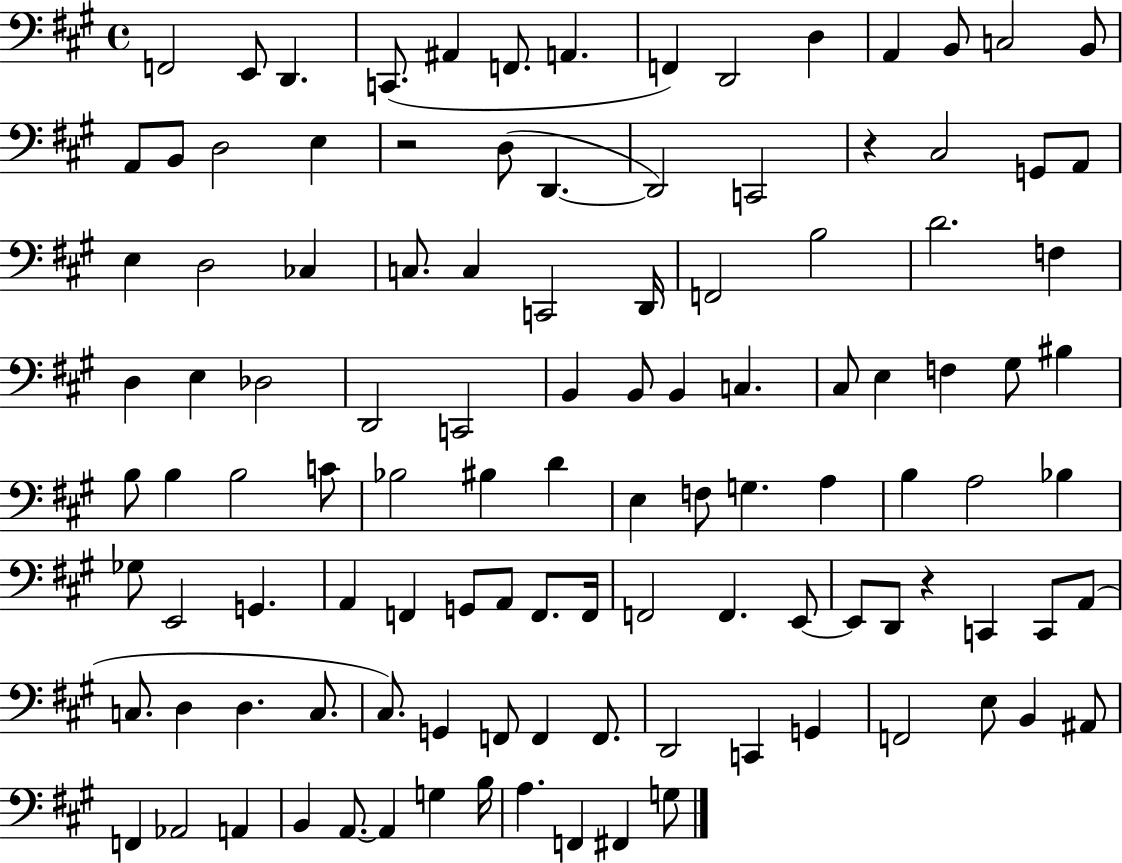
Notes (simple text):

F2/h E2/e D2/q. C2/e. A#2/q F2/e. A2/q. F2/q D2/h D3/q A2/q B2/e C3/h B2/e A2/e B2/e D3/h E3/q R/h D3/e D2/q. D2/h C2/h R/q C#3/h G2/e A2/e E3/q D3/h Cb3/q C3/e. C3/q C2/h D2/s F2/h B3/h D4/h. F3/q D3/q E3/q Db3/h D2/h C2/h B2/q B2/e B2/q C3/q. C#3/e E3/q F3/q G#3/e B#3/q B3/e B3/q B3/h C4/e Bb3/h B#3/q D4/q E3/q F3/e G3/q. A3/q B3/q A3/h Bb3/q Gb3/e E2/h G2/q. A2/q F2/q G2/e A2/e F2/e. F2/s F2/h F2/q. E2/e E2/e D2/e R/q C2/q C2/e A2/e C3/e. D3/q D3/q. C3/e. C#3/e. G2/q F2/e F2/q F2/e. D2/h C2/q G2/q F2/h E3/e B2/q A#2/e F2/q Ab2/h A2/q B2/q A2/e. A2/q G3/q B3/s A3/q. F2/q F#2/q G3/e